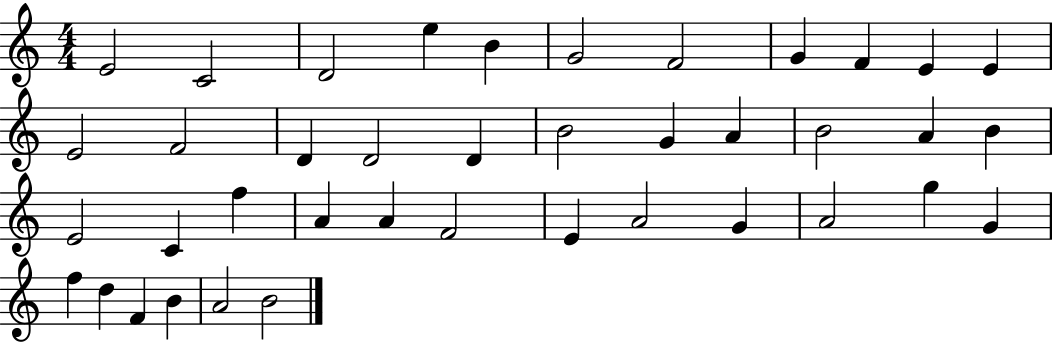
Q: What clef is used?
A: treble